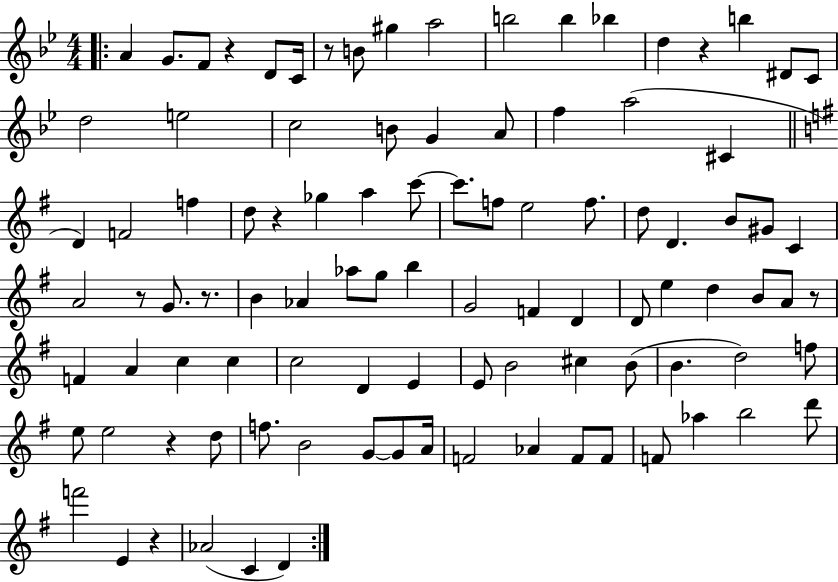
X:1
T:
M:4/4
L:1/8
K:Bb
|: A2 G3/2 F z2 D C/2 | z =B ^g2 a4 | =b4 =b2 _b2 | d2 z2 =b2 ^D C |
d4 =e4 | c4 =B G2 A | f2 (a4 ^C2 ||
K:G
D2) =F4 =f2 | d z2 _g2 a2 c'- | c'3/2 =f e4 =f3/2 | d D3 B ^G C2 |
A4 z G3/2 z3/2 | B2 _A2 _a g b2 | G4 =F2 D2 | D e2 d2 B A z |
=F2 A2 c2 c2 | c4 D2 E2 | E B4 ^c2 (B | B3 d4) =f |
e e4 z2 d | =f3/2 B4 G- G A/2 | =F4 _A2 =F =F | =F _a2 b4 d' |
=f'4 E2 z2 | (_A4 C2 D2) :|